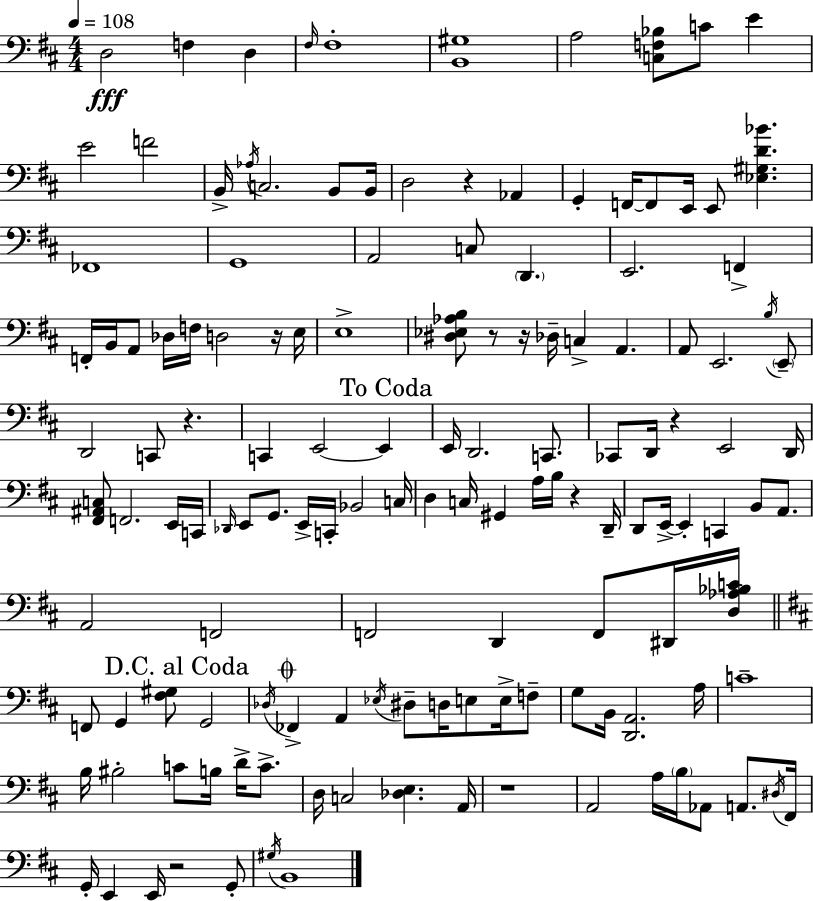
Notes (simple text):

D3/h F3/q D3/q {F#3/s} F#3/w [B2,G#3]/w A3/h [C3,F3,Bb3]/e C4/e E4/q E4/h F4/h B2/s {Ab3/s} C3/h. B2/e B2/s D3/h R/q Ab2/q G2/q F2/s F2/e E2/s E2/e [Eb3,G#3,D4,Bb4]/q. Fb2/w G2/w A2/h C3/e D2/q. E2/h. F2/q F2/s B2/s A2/e Db3/s F3/s D3/h R/s E3/s E3/w [D#3,Eb3,Ab3,B3]/e R/e R/s Db3/s C3/q A2/q. A2/e E2/h. {B3/s} E2/e D2/h C2/e R/q. C2/q E2/h E2/q E2/s D2/h. C2/e. Cb2/e D2/s R/q E2/h D2/s [F#2,A#2,C3]/e F2/h. E2/s C2/s {Db2/s} E2/e G2/e. E2/s C2/s Bb2/h C3/s D3/q C3/s G#2/q A3/s B3/s R/q D2/s D2/e E2/s E2/q C2/q B2/e A2/e. A2/h F2/h F2/h D2/q F2/e D#2/s [D3,Ab3,Bb3,C4]/s F2/e G2/q [F#3,G#3]/e G2/h {Db3/s} Fb2/q A2/q {Eb3/s} D#3/e D3/s E3/e E3/s F3/e G3/e B2/s [D2,A2]/h. A3/s C4/w B3/s B#3/h C4/e B3/s D4/s C4/e. D3/s C3/h [Db3,E3]/q. A2/s R/w A2/h A3/s B3/s Ab2/e A2/e. {D#3/s} F#2/s G2/s E2/q E2/s R/h G2/e {G#3/s} B2/w